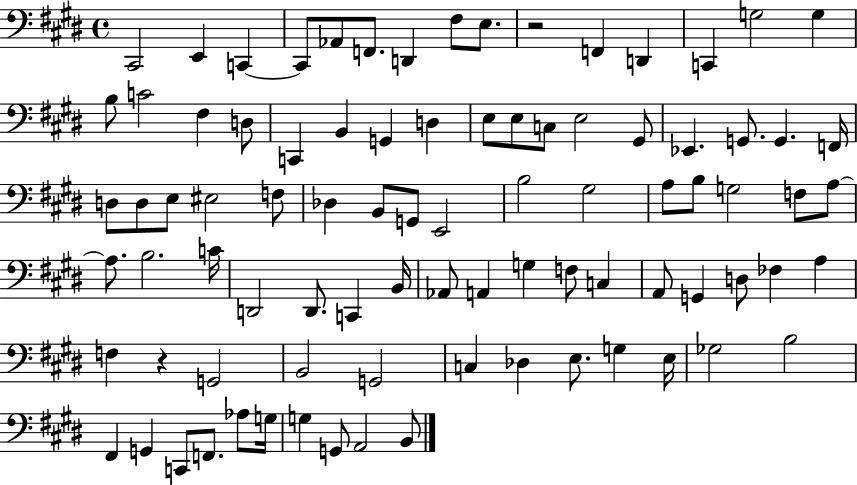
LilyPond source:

{
  \clef bass
  \time 4/4
  \defaultTimeSignature
  \key e \major
  cis,2 e,4 c,4~ | c,8 aes,8 f,8. d,4 fis8 e8. | r2 f,4 d,4 | c,4 g2 g4 | \break b8 c'2 fis4 d8 | c,4 b,4 g,4 d4 | e8 e8 c8 e2 gis,8 | ees,4. g,8. g,4. f,16 | \break d8 d8 e8 eis2 f8 | des4 b,8 g,8 e,2 | b2 gis2 | a8 b8 g2 f8 a8~ | \break a8. b2. c'16 | d,2 d,8. c,4 b,16 | aes,8 a,4 g4 f8 c4 | a,8 g,4 d8 fes4 a4 | \break f4 r4 g,2 | b,2 g,2 | c4 des4 e8. g4 e16 | ges2 b2 | \break fis,4 g,4 c,8 f,8. aes8 g16 | g4 g,8 a,2 b,8 | \bar "|."
}